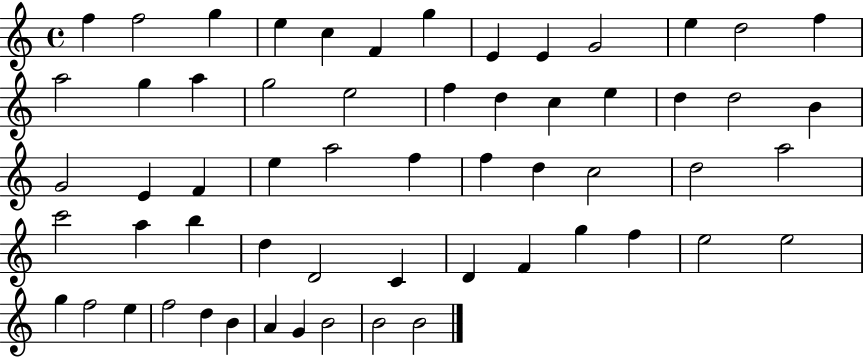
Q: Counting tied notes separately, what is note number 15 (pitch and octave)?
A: G5